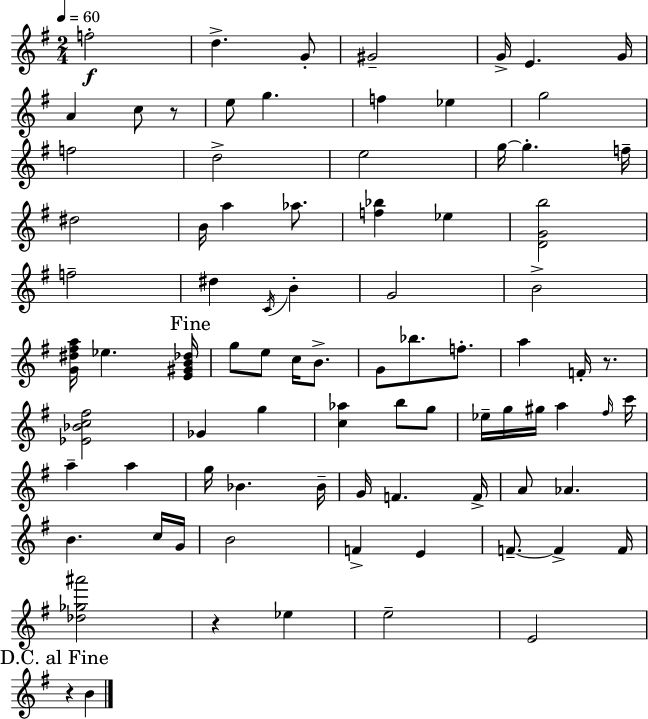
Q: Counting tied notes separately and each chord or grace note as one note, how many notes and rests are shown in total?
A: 85